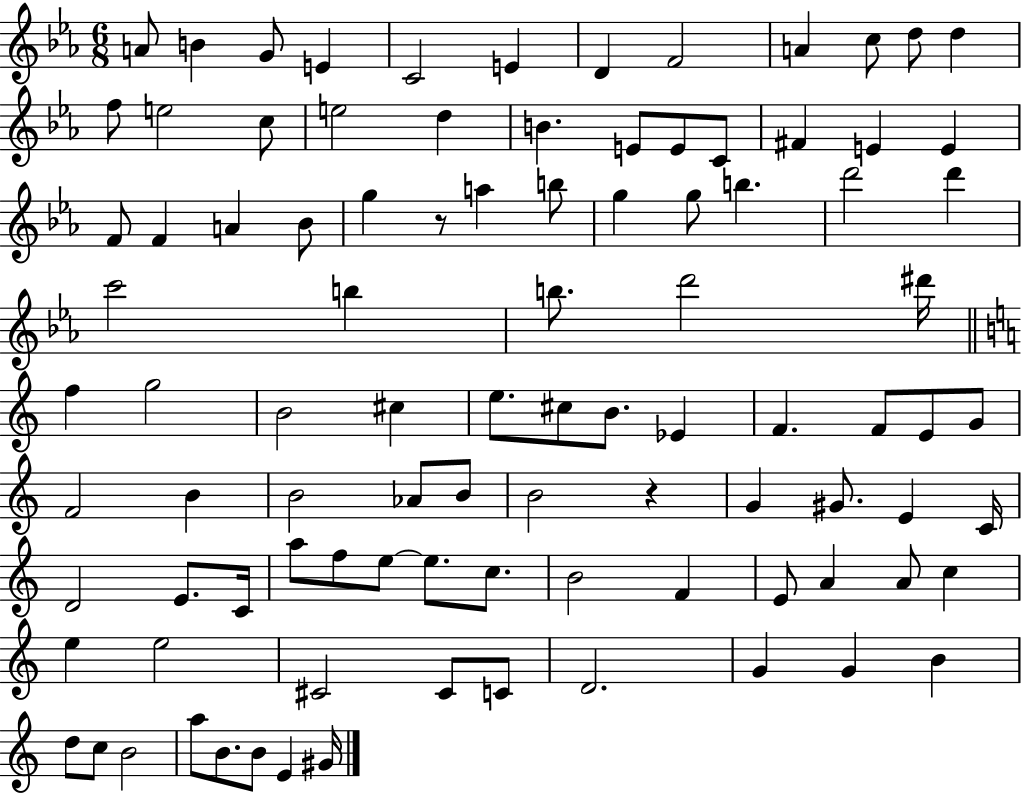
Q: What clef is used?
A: treble